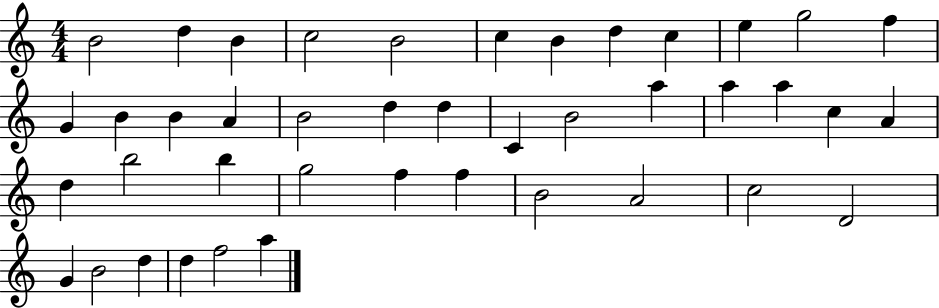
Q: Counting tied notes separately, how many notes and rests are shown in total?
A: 42